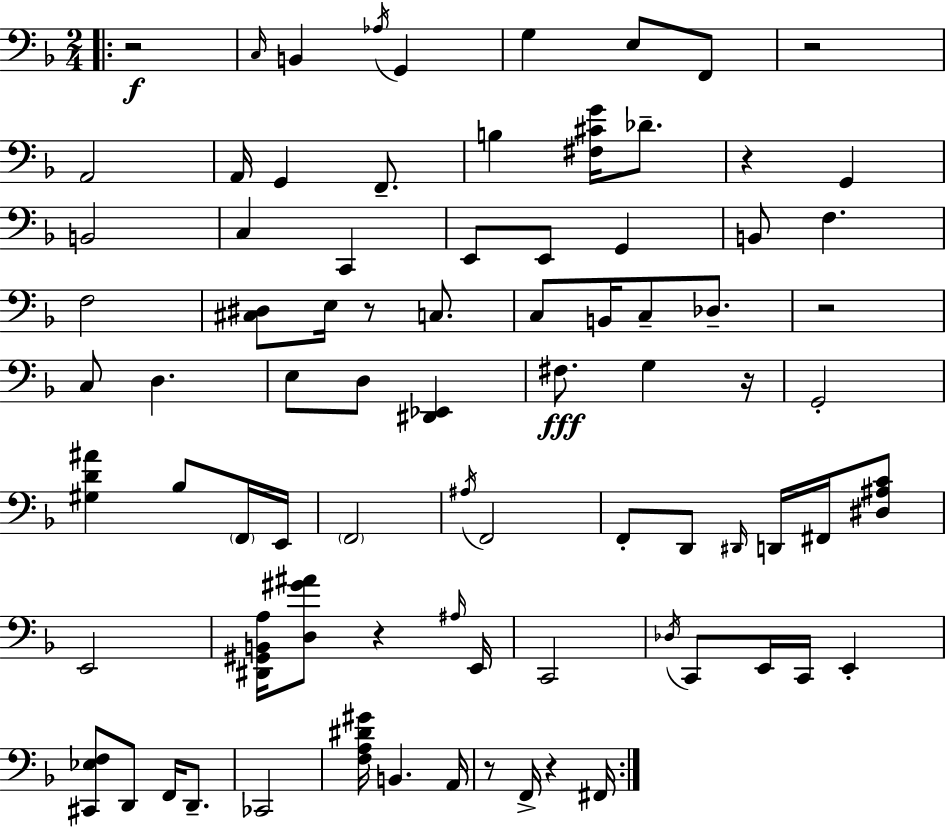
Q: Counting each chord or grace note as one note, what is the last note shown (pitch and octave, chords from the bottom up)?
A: F#2